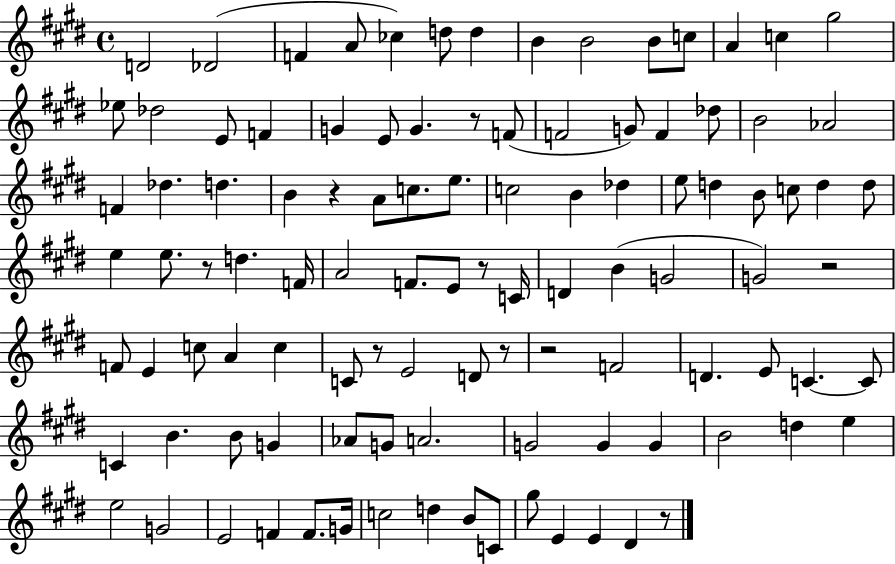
{
  \clef treble
  \time 4/4
  \defaultTimeSignature
  \key e \major
  d'2 des'2( | f'4 a'8 ces''4) d''8 d''4 | b'4 b'2 b'8 c''8 | a'4 c''4 gis''2 | \break ees''8 des''2 e'8 f'4 | g'4 e'8 g'4. r8 f'8( | f'2 g'8) f'4 des''8 | b'2 aes'2 | \break f'4 des''4. d''4. | b'4 r4 a'8 c''8. e''8. | c''2 b'4 des''4 | e''8 d''4 b'8 c''8 d''4 d''8 | \break e''4 e''8. r8 d''4. f'16 | a'2 f'8. e'8 r8 c'16 | d'4 b'4( g'2 | g'2) r2 | \break f'8 e'4 c''8 a'4 c''4 | c'8 r8 e'2 d'8 r8 | r2 f'2 | d'4. e'8 c'4.~ c'8 | \break c'4 b'4. b'8 g'4 | aes'8 g'8 a'2. | g'2 g'4 g'4 | b'2 d''4 e''4 | \break e''2 g'2 | e'2 f'4 f'8. g'16 | c''2 d''4 b'8 c'8 | gis''8 e'4 e'4 dis'4 r8 | \break \bar "|."
}